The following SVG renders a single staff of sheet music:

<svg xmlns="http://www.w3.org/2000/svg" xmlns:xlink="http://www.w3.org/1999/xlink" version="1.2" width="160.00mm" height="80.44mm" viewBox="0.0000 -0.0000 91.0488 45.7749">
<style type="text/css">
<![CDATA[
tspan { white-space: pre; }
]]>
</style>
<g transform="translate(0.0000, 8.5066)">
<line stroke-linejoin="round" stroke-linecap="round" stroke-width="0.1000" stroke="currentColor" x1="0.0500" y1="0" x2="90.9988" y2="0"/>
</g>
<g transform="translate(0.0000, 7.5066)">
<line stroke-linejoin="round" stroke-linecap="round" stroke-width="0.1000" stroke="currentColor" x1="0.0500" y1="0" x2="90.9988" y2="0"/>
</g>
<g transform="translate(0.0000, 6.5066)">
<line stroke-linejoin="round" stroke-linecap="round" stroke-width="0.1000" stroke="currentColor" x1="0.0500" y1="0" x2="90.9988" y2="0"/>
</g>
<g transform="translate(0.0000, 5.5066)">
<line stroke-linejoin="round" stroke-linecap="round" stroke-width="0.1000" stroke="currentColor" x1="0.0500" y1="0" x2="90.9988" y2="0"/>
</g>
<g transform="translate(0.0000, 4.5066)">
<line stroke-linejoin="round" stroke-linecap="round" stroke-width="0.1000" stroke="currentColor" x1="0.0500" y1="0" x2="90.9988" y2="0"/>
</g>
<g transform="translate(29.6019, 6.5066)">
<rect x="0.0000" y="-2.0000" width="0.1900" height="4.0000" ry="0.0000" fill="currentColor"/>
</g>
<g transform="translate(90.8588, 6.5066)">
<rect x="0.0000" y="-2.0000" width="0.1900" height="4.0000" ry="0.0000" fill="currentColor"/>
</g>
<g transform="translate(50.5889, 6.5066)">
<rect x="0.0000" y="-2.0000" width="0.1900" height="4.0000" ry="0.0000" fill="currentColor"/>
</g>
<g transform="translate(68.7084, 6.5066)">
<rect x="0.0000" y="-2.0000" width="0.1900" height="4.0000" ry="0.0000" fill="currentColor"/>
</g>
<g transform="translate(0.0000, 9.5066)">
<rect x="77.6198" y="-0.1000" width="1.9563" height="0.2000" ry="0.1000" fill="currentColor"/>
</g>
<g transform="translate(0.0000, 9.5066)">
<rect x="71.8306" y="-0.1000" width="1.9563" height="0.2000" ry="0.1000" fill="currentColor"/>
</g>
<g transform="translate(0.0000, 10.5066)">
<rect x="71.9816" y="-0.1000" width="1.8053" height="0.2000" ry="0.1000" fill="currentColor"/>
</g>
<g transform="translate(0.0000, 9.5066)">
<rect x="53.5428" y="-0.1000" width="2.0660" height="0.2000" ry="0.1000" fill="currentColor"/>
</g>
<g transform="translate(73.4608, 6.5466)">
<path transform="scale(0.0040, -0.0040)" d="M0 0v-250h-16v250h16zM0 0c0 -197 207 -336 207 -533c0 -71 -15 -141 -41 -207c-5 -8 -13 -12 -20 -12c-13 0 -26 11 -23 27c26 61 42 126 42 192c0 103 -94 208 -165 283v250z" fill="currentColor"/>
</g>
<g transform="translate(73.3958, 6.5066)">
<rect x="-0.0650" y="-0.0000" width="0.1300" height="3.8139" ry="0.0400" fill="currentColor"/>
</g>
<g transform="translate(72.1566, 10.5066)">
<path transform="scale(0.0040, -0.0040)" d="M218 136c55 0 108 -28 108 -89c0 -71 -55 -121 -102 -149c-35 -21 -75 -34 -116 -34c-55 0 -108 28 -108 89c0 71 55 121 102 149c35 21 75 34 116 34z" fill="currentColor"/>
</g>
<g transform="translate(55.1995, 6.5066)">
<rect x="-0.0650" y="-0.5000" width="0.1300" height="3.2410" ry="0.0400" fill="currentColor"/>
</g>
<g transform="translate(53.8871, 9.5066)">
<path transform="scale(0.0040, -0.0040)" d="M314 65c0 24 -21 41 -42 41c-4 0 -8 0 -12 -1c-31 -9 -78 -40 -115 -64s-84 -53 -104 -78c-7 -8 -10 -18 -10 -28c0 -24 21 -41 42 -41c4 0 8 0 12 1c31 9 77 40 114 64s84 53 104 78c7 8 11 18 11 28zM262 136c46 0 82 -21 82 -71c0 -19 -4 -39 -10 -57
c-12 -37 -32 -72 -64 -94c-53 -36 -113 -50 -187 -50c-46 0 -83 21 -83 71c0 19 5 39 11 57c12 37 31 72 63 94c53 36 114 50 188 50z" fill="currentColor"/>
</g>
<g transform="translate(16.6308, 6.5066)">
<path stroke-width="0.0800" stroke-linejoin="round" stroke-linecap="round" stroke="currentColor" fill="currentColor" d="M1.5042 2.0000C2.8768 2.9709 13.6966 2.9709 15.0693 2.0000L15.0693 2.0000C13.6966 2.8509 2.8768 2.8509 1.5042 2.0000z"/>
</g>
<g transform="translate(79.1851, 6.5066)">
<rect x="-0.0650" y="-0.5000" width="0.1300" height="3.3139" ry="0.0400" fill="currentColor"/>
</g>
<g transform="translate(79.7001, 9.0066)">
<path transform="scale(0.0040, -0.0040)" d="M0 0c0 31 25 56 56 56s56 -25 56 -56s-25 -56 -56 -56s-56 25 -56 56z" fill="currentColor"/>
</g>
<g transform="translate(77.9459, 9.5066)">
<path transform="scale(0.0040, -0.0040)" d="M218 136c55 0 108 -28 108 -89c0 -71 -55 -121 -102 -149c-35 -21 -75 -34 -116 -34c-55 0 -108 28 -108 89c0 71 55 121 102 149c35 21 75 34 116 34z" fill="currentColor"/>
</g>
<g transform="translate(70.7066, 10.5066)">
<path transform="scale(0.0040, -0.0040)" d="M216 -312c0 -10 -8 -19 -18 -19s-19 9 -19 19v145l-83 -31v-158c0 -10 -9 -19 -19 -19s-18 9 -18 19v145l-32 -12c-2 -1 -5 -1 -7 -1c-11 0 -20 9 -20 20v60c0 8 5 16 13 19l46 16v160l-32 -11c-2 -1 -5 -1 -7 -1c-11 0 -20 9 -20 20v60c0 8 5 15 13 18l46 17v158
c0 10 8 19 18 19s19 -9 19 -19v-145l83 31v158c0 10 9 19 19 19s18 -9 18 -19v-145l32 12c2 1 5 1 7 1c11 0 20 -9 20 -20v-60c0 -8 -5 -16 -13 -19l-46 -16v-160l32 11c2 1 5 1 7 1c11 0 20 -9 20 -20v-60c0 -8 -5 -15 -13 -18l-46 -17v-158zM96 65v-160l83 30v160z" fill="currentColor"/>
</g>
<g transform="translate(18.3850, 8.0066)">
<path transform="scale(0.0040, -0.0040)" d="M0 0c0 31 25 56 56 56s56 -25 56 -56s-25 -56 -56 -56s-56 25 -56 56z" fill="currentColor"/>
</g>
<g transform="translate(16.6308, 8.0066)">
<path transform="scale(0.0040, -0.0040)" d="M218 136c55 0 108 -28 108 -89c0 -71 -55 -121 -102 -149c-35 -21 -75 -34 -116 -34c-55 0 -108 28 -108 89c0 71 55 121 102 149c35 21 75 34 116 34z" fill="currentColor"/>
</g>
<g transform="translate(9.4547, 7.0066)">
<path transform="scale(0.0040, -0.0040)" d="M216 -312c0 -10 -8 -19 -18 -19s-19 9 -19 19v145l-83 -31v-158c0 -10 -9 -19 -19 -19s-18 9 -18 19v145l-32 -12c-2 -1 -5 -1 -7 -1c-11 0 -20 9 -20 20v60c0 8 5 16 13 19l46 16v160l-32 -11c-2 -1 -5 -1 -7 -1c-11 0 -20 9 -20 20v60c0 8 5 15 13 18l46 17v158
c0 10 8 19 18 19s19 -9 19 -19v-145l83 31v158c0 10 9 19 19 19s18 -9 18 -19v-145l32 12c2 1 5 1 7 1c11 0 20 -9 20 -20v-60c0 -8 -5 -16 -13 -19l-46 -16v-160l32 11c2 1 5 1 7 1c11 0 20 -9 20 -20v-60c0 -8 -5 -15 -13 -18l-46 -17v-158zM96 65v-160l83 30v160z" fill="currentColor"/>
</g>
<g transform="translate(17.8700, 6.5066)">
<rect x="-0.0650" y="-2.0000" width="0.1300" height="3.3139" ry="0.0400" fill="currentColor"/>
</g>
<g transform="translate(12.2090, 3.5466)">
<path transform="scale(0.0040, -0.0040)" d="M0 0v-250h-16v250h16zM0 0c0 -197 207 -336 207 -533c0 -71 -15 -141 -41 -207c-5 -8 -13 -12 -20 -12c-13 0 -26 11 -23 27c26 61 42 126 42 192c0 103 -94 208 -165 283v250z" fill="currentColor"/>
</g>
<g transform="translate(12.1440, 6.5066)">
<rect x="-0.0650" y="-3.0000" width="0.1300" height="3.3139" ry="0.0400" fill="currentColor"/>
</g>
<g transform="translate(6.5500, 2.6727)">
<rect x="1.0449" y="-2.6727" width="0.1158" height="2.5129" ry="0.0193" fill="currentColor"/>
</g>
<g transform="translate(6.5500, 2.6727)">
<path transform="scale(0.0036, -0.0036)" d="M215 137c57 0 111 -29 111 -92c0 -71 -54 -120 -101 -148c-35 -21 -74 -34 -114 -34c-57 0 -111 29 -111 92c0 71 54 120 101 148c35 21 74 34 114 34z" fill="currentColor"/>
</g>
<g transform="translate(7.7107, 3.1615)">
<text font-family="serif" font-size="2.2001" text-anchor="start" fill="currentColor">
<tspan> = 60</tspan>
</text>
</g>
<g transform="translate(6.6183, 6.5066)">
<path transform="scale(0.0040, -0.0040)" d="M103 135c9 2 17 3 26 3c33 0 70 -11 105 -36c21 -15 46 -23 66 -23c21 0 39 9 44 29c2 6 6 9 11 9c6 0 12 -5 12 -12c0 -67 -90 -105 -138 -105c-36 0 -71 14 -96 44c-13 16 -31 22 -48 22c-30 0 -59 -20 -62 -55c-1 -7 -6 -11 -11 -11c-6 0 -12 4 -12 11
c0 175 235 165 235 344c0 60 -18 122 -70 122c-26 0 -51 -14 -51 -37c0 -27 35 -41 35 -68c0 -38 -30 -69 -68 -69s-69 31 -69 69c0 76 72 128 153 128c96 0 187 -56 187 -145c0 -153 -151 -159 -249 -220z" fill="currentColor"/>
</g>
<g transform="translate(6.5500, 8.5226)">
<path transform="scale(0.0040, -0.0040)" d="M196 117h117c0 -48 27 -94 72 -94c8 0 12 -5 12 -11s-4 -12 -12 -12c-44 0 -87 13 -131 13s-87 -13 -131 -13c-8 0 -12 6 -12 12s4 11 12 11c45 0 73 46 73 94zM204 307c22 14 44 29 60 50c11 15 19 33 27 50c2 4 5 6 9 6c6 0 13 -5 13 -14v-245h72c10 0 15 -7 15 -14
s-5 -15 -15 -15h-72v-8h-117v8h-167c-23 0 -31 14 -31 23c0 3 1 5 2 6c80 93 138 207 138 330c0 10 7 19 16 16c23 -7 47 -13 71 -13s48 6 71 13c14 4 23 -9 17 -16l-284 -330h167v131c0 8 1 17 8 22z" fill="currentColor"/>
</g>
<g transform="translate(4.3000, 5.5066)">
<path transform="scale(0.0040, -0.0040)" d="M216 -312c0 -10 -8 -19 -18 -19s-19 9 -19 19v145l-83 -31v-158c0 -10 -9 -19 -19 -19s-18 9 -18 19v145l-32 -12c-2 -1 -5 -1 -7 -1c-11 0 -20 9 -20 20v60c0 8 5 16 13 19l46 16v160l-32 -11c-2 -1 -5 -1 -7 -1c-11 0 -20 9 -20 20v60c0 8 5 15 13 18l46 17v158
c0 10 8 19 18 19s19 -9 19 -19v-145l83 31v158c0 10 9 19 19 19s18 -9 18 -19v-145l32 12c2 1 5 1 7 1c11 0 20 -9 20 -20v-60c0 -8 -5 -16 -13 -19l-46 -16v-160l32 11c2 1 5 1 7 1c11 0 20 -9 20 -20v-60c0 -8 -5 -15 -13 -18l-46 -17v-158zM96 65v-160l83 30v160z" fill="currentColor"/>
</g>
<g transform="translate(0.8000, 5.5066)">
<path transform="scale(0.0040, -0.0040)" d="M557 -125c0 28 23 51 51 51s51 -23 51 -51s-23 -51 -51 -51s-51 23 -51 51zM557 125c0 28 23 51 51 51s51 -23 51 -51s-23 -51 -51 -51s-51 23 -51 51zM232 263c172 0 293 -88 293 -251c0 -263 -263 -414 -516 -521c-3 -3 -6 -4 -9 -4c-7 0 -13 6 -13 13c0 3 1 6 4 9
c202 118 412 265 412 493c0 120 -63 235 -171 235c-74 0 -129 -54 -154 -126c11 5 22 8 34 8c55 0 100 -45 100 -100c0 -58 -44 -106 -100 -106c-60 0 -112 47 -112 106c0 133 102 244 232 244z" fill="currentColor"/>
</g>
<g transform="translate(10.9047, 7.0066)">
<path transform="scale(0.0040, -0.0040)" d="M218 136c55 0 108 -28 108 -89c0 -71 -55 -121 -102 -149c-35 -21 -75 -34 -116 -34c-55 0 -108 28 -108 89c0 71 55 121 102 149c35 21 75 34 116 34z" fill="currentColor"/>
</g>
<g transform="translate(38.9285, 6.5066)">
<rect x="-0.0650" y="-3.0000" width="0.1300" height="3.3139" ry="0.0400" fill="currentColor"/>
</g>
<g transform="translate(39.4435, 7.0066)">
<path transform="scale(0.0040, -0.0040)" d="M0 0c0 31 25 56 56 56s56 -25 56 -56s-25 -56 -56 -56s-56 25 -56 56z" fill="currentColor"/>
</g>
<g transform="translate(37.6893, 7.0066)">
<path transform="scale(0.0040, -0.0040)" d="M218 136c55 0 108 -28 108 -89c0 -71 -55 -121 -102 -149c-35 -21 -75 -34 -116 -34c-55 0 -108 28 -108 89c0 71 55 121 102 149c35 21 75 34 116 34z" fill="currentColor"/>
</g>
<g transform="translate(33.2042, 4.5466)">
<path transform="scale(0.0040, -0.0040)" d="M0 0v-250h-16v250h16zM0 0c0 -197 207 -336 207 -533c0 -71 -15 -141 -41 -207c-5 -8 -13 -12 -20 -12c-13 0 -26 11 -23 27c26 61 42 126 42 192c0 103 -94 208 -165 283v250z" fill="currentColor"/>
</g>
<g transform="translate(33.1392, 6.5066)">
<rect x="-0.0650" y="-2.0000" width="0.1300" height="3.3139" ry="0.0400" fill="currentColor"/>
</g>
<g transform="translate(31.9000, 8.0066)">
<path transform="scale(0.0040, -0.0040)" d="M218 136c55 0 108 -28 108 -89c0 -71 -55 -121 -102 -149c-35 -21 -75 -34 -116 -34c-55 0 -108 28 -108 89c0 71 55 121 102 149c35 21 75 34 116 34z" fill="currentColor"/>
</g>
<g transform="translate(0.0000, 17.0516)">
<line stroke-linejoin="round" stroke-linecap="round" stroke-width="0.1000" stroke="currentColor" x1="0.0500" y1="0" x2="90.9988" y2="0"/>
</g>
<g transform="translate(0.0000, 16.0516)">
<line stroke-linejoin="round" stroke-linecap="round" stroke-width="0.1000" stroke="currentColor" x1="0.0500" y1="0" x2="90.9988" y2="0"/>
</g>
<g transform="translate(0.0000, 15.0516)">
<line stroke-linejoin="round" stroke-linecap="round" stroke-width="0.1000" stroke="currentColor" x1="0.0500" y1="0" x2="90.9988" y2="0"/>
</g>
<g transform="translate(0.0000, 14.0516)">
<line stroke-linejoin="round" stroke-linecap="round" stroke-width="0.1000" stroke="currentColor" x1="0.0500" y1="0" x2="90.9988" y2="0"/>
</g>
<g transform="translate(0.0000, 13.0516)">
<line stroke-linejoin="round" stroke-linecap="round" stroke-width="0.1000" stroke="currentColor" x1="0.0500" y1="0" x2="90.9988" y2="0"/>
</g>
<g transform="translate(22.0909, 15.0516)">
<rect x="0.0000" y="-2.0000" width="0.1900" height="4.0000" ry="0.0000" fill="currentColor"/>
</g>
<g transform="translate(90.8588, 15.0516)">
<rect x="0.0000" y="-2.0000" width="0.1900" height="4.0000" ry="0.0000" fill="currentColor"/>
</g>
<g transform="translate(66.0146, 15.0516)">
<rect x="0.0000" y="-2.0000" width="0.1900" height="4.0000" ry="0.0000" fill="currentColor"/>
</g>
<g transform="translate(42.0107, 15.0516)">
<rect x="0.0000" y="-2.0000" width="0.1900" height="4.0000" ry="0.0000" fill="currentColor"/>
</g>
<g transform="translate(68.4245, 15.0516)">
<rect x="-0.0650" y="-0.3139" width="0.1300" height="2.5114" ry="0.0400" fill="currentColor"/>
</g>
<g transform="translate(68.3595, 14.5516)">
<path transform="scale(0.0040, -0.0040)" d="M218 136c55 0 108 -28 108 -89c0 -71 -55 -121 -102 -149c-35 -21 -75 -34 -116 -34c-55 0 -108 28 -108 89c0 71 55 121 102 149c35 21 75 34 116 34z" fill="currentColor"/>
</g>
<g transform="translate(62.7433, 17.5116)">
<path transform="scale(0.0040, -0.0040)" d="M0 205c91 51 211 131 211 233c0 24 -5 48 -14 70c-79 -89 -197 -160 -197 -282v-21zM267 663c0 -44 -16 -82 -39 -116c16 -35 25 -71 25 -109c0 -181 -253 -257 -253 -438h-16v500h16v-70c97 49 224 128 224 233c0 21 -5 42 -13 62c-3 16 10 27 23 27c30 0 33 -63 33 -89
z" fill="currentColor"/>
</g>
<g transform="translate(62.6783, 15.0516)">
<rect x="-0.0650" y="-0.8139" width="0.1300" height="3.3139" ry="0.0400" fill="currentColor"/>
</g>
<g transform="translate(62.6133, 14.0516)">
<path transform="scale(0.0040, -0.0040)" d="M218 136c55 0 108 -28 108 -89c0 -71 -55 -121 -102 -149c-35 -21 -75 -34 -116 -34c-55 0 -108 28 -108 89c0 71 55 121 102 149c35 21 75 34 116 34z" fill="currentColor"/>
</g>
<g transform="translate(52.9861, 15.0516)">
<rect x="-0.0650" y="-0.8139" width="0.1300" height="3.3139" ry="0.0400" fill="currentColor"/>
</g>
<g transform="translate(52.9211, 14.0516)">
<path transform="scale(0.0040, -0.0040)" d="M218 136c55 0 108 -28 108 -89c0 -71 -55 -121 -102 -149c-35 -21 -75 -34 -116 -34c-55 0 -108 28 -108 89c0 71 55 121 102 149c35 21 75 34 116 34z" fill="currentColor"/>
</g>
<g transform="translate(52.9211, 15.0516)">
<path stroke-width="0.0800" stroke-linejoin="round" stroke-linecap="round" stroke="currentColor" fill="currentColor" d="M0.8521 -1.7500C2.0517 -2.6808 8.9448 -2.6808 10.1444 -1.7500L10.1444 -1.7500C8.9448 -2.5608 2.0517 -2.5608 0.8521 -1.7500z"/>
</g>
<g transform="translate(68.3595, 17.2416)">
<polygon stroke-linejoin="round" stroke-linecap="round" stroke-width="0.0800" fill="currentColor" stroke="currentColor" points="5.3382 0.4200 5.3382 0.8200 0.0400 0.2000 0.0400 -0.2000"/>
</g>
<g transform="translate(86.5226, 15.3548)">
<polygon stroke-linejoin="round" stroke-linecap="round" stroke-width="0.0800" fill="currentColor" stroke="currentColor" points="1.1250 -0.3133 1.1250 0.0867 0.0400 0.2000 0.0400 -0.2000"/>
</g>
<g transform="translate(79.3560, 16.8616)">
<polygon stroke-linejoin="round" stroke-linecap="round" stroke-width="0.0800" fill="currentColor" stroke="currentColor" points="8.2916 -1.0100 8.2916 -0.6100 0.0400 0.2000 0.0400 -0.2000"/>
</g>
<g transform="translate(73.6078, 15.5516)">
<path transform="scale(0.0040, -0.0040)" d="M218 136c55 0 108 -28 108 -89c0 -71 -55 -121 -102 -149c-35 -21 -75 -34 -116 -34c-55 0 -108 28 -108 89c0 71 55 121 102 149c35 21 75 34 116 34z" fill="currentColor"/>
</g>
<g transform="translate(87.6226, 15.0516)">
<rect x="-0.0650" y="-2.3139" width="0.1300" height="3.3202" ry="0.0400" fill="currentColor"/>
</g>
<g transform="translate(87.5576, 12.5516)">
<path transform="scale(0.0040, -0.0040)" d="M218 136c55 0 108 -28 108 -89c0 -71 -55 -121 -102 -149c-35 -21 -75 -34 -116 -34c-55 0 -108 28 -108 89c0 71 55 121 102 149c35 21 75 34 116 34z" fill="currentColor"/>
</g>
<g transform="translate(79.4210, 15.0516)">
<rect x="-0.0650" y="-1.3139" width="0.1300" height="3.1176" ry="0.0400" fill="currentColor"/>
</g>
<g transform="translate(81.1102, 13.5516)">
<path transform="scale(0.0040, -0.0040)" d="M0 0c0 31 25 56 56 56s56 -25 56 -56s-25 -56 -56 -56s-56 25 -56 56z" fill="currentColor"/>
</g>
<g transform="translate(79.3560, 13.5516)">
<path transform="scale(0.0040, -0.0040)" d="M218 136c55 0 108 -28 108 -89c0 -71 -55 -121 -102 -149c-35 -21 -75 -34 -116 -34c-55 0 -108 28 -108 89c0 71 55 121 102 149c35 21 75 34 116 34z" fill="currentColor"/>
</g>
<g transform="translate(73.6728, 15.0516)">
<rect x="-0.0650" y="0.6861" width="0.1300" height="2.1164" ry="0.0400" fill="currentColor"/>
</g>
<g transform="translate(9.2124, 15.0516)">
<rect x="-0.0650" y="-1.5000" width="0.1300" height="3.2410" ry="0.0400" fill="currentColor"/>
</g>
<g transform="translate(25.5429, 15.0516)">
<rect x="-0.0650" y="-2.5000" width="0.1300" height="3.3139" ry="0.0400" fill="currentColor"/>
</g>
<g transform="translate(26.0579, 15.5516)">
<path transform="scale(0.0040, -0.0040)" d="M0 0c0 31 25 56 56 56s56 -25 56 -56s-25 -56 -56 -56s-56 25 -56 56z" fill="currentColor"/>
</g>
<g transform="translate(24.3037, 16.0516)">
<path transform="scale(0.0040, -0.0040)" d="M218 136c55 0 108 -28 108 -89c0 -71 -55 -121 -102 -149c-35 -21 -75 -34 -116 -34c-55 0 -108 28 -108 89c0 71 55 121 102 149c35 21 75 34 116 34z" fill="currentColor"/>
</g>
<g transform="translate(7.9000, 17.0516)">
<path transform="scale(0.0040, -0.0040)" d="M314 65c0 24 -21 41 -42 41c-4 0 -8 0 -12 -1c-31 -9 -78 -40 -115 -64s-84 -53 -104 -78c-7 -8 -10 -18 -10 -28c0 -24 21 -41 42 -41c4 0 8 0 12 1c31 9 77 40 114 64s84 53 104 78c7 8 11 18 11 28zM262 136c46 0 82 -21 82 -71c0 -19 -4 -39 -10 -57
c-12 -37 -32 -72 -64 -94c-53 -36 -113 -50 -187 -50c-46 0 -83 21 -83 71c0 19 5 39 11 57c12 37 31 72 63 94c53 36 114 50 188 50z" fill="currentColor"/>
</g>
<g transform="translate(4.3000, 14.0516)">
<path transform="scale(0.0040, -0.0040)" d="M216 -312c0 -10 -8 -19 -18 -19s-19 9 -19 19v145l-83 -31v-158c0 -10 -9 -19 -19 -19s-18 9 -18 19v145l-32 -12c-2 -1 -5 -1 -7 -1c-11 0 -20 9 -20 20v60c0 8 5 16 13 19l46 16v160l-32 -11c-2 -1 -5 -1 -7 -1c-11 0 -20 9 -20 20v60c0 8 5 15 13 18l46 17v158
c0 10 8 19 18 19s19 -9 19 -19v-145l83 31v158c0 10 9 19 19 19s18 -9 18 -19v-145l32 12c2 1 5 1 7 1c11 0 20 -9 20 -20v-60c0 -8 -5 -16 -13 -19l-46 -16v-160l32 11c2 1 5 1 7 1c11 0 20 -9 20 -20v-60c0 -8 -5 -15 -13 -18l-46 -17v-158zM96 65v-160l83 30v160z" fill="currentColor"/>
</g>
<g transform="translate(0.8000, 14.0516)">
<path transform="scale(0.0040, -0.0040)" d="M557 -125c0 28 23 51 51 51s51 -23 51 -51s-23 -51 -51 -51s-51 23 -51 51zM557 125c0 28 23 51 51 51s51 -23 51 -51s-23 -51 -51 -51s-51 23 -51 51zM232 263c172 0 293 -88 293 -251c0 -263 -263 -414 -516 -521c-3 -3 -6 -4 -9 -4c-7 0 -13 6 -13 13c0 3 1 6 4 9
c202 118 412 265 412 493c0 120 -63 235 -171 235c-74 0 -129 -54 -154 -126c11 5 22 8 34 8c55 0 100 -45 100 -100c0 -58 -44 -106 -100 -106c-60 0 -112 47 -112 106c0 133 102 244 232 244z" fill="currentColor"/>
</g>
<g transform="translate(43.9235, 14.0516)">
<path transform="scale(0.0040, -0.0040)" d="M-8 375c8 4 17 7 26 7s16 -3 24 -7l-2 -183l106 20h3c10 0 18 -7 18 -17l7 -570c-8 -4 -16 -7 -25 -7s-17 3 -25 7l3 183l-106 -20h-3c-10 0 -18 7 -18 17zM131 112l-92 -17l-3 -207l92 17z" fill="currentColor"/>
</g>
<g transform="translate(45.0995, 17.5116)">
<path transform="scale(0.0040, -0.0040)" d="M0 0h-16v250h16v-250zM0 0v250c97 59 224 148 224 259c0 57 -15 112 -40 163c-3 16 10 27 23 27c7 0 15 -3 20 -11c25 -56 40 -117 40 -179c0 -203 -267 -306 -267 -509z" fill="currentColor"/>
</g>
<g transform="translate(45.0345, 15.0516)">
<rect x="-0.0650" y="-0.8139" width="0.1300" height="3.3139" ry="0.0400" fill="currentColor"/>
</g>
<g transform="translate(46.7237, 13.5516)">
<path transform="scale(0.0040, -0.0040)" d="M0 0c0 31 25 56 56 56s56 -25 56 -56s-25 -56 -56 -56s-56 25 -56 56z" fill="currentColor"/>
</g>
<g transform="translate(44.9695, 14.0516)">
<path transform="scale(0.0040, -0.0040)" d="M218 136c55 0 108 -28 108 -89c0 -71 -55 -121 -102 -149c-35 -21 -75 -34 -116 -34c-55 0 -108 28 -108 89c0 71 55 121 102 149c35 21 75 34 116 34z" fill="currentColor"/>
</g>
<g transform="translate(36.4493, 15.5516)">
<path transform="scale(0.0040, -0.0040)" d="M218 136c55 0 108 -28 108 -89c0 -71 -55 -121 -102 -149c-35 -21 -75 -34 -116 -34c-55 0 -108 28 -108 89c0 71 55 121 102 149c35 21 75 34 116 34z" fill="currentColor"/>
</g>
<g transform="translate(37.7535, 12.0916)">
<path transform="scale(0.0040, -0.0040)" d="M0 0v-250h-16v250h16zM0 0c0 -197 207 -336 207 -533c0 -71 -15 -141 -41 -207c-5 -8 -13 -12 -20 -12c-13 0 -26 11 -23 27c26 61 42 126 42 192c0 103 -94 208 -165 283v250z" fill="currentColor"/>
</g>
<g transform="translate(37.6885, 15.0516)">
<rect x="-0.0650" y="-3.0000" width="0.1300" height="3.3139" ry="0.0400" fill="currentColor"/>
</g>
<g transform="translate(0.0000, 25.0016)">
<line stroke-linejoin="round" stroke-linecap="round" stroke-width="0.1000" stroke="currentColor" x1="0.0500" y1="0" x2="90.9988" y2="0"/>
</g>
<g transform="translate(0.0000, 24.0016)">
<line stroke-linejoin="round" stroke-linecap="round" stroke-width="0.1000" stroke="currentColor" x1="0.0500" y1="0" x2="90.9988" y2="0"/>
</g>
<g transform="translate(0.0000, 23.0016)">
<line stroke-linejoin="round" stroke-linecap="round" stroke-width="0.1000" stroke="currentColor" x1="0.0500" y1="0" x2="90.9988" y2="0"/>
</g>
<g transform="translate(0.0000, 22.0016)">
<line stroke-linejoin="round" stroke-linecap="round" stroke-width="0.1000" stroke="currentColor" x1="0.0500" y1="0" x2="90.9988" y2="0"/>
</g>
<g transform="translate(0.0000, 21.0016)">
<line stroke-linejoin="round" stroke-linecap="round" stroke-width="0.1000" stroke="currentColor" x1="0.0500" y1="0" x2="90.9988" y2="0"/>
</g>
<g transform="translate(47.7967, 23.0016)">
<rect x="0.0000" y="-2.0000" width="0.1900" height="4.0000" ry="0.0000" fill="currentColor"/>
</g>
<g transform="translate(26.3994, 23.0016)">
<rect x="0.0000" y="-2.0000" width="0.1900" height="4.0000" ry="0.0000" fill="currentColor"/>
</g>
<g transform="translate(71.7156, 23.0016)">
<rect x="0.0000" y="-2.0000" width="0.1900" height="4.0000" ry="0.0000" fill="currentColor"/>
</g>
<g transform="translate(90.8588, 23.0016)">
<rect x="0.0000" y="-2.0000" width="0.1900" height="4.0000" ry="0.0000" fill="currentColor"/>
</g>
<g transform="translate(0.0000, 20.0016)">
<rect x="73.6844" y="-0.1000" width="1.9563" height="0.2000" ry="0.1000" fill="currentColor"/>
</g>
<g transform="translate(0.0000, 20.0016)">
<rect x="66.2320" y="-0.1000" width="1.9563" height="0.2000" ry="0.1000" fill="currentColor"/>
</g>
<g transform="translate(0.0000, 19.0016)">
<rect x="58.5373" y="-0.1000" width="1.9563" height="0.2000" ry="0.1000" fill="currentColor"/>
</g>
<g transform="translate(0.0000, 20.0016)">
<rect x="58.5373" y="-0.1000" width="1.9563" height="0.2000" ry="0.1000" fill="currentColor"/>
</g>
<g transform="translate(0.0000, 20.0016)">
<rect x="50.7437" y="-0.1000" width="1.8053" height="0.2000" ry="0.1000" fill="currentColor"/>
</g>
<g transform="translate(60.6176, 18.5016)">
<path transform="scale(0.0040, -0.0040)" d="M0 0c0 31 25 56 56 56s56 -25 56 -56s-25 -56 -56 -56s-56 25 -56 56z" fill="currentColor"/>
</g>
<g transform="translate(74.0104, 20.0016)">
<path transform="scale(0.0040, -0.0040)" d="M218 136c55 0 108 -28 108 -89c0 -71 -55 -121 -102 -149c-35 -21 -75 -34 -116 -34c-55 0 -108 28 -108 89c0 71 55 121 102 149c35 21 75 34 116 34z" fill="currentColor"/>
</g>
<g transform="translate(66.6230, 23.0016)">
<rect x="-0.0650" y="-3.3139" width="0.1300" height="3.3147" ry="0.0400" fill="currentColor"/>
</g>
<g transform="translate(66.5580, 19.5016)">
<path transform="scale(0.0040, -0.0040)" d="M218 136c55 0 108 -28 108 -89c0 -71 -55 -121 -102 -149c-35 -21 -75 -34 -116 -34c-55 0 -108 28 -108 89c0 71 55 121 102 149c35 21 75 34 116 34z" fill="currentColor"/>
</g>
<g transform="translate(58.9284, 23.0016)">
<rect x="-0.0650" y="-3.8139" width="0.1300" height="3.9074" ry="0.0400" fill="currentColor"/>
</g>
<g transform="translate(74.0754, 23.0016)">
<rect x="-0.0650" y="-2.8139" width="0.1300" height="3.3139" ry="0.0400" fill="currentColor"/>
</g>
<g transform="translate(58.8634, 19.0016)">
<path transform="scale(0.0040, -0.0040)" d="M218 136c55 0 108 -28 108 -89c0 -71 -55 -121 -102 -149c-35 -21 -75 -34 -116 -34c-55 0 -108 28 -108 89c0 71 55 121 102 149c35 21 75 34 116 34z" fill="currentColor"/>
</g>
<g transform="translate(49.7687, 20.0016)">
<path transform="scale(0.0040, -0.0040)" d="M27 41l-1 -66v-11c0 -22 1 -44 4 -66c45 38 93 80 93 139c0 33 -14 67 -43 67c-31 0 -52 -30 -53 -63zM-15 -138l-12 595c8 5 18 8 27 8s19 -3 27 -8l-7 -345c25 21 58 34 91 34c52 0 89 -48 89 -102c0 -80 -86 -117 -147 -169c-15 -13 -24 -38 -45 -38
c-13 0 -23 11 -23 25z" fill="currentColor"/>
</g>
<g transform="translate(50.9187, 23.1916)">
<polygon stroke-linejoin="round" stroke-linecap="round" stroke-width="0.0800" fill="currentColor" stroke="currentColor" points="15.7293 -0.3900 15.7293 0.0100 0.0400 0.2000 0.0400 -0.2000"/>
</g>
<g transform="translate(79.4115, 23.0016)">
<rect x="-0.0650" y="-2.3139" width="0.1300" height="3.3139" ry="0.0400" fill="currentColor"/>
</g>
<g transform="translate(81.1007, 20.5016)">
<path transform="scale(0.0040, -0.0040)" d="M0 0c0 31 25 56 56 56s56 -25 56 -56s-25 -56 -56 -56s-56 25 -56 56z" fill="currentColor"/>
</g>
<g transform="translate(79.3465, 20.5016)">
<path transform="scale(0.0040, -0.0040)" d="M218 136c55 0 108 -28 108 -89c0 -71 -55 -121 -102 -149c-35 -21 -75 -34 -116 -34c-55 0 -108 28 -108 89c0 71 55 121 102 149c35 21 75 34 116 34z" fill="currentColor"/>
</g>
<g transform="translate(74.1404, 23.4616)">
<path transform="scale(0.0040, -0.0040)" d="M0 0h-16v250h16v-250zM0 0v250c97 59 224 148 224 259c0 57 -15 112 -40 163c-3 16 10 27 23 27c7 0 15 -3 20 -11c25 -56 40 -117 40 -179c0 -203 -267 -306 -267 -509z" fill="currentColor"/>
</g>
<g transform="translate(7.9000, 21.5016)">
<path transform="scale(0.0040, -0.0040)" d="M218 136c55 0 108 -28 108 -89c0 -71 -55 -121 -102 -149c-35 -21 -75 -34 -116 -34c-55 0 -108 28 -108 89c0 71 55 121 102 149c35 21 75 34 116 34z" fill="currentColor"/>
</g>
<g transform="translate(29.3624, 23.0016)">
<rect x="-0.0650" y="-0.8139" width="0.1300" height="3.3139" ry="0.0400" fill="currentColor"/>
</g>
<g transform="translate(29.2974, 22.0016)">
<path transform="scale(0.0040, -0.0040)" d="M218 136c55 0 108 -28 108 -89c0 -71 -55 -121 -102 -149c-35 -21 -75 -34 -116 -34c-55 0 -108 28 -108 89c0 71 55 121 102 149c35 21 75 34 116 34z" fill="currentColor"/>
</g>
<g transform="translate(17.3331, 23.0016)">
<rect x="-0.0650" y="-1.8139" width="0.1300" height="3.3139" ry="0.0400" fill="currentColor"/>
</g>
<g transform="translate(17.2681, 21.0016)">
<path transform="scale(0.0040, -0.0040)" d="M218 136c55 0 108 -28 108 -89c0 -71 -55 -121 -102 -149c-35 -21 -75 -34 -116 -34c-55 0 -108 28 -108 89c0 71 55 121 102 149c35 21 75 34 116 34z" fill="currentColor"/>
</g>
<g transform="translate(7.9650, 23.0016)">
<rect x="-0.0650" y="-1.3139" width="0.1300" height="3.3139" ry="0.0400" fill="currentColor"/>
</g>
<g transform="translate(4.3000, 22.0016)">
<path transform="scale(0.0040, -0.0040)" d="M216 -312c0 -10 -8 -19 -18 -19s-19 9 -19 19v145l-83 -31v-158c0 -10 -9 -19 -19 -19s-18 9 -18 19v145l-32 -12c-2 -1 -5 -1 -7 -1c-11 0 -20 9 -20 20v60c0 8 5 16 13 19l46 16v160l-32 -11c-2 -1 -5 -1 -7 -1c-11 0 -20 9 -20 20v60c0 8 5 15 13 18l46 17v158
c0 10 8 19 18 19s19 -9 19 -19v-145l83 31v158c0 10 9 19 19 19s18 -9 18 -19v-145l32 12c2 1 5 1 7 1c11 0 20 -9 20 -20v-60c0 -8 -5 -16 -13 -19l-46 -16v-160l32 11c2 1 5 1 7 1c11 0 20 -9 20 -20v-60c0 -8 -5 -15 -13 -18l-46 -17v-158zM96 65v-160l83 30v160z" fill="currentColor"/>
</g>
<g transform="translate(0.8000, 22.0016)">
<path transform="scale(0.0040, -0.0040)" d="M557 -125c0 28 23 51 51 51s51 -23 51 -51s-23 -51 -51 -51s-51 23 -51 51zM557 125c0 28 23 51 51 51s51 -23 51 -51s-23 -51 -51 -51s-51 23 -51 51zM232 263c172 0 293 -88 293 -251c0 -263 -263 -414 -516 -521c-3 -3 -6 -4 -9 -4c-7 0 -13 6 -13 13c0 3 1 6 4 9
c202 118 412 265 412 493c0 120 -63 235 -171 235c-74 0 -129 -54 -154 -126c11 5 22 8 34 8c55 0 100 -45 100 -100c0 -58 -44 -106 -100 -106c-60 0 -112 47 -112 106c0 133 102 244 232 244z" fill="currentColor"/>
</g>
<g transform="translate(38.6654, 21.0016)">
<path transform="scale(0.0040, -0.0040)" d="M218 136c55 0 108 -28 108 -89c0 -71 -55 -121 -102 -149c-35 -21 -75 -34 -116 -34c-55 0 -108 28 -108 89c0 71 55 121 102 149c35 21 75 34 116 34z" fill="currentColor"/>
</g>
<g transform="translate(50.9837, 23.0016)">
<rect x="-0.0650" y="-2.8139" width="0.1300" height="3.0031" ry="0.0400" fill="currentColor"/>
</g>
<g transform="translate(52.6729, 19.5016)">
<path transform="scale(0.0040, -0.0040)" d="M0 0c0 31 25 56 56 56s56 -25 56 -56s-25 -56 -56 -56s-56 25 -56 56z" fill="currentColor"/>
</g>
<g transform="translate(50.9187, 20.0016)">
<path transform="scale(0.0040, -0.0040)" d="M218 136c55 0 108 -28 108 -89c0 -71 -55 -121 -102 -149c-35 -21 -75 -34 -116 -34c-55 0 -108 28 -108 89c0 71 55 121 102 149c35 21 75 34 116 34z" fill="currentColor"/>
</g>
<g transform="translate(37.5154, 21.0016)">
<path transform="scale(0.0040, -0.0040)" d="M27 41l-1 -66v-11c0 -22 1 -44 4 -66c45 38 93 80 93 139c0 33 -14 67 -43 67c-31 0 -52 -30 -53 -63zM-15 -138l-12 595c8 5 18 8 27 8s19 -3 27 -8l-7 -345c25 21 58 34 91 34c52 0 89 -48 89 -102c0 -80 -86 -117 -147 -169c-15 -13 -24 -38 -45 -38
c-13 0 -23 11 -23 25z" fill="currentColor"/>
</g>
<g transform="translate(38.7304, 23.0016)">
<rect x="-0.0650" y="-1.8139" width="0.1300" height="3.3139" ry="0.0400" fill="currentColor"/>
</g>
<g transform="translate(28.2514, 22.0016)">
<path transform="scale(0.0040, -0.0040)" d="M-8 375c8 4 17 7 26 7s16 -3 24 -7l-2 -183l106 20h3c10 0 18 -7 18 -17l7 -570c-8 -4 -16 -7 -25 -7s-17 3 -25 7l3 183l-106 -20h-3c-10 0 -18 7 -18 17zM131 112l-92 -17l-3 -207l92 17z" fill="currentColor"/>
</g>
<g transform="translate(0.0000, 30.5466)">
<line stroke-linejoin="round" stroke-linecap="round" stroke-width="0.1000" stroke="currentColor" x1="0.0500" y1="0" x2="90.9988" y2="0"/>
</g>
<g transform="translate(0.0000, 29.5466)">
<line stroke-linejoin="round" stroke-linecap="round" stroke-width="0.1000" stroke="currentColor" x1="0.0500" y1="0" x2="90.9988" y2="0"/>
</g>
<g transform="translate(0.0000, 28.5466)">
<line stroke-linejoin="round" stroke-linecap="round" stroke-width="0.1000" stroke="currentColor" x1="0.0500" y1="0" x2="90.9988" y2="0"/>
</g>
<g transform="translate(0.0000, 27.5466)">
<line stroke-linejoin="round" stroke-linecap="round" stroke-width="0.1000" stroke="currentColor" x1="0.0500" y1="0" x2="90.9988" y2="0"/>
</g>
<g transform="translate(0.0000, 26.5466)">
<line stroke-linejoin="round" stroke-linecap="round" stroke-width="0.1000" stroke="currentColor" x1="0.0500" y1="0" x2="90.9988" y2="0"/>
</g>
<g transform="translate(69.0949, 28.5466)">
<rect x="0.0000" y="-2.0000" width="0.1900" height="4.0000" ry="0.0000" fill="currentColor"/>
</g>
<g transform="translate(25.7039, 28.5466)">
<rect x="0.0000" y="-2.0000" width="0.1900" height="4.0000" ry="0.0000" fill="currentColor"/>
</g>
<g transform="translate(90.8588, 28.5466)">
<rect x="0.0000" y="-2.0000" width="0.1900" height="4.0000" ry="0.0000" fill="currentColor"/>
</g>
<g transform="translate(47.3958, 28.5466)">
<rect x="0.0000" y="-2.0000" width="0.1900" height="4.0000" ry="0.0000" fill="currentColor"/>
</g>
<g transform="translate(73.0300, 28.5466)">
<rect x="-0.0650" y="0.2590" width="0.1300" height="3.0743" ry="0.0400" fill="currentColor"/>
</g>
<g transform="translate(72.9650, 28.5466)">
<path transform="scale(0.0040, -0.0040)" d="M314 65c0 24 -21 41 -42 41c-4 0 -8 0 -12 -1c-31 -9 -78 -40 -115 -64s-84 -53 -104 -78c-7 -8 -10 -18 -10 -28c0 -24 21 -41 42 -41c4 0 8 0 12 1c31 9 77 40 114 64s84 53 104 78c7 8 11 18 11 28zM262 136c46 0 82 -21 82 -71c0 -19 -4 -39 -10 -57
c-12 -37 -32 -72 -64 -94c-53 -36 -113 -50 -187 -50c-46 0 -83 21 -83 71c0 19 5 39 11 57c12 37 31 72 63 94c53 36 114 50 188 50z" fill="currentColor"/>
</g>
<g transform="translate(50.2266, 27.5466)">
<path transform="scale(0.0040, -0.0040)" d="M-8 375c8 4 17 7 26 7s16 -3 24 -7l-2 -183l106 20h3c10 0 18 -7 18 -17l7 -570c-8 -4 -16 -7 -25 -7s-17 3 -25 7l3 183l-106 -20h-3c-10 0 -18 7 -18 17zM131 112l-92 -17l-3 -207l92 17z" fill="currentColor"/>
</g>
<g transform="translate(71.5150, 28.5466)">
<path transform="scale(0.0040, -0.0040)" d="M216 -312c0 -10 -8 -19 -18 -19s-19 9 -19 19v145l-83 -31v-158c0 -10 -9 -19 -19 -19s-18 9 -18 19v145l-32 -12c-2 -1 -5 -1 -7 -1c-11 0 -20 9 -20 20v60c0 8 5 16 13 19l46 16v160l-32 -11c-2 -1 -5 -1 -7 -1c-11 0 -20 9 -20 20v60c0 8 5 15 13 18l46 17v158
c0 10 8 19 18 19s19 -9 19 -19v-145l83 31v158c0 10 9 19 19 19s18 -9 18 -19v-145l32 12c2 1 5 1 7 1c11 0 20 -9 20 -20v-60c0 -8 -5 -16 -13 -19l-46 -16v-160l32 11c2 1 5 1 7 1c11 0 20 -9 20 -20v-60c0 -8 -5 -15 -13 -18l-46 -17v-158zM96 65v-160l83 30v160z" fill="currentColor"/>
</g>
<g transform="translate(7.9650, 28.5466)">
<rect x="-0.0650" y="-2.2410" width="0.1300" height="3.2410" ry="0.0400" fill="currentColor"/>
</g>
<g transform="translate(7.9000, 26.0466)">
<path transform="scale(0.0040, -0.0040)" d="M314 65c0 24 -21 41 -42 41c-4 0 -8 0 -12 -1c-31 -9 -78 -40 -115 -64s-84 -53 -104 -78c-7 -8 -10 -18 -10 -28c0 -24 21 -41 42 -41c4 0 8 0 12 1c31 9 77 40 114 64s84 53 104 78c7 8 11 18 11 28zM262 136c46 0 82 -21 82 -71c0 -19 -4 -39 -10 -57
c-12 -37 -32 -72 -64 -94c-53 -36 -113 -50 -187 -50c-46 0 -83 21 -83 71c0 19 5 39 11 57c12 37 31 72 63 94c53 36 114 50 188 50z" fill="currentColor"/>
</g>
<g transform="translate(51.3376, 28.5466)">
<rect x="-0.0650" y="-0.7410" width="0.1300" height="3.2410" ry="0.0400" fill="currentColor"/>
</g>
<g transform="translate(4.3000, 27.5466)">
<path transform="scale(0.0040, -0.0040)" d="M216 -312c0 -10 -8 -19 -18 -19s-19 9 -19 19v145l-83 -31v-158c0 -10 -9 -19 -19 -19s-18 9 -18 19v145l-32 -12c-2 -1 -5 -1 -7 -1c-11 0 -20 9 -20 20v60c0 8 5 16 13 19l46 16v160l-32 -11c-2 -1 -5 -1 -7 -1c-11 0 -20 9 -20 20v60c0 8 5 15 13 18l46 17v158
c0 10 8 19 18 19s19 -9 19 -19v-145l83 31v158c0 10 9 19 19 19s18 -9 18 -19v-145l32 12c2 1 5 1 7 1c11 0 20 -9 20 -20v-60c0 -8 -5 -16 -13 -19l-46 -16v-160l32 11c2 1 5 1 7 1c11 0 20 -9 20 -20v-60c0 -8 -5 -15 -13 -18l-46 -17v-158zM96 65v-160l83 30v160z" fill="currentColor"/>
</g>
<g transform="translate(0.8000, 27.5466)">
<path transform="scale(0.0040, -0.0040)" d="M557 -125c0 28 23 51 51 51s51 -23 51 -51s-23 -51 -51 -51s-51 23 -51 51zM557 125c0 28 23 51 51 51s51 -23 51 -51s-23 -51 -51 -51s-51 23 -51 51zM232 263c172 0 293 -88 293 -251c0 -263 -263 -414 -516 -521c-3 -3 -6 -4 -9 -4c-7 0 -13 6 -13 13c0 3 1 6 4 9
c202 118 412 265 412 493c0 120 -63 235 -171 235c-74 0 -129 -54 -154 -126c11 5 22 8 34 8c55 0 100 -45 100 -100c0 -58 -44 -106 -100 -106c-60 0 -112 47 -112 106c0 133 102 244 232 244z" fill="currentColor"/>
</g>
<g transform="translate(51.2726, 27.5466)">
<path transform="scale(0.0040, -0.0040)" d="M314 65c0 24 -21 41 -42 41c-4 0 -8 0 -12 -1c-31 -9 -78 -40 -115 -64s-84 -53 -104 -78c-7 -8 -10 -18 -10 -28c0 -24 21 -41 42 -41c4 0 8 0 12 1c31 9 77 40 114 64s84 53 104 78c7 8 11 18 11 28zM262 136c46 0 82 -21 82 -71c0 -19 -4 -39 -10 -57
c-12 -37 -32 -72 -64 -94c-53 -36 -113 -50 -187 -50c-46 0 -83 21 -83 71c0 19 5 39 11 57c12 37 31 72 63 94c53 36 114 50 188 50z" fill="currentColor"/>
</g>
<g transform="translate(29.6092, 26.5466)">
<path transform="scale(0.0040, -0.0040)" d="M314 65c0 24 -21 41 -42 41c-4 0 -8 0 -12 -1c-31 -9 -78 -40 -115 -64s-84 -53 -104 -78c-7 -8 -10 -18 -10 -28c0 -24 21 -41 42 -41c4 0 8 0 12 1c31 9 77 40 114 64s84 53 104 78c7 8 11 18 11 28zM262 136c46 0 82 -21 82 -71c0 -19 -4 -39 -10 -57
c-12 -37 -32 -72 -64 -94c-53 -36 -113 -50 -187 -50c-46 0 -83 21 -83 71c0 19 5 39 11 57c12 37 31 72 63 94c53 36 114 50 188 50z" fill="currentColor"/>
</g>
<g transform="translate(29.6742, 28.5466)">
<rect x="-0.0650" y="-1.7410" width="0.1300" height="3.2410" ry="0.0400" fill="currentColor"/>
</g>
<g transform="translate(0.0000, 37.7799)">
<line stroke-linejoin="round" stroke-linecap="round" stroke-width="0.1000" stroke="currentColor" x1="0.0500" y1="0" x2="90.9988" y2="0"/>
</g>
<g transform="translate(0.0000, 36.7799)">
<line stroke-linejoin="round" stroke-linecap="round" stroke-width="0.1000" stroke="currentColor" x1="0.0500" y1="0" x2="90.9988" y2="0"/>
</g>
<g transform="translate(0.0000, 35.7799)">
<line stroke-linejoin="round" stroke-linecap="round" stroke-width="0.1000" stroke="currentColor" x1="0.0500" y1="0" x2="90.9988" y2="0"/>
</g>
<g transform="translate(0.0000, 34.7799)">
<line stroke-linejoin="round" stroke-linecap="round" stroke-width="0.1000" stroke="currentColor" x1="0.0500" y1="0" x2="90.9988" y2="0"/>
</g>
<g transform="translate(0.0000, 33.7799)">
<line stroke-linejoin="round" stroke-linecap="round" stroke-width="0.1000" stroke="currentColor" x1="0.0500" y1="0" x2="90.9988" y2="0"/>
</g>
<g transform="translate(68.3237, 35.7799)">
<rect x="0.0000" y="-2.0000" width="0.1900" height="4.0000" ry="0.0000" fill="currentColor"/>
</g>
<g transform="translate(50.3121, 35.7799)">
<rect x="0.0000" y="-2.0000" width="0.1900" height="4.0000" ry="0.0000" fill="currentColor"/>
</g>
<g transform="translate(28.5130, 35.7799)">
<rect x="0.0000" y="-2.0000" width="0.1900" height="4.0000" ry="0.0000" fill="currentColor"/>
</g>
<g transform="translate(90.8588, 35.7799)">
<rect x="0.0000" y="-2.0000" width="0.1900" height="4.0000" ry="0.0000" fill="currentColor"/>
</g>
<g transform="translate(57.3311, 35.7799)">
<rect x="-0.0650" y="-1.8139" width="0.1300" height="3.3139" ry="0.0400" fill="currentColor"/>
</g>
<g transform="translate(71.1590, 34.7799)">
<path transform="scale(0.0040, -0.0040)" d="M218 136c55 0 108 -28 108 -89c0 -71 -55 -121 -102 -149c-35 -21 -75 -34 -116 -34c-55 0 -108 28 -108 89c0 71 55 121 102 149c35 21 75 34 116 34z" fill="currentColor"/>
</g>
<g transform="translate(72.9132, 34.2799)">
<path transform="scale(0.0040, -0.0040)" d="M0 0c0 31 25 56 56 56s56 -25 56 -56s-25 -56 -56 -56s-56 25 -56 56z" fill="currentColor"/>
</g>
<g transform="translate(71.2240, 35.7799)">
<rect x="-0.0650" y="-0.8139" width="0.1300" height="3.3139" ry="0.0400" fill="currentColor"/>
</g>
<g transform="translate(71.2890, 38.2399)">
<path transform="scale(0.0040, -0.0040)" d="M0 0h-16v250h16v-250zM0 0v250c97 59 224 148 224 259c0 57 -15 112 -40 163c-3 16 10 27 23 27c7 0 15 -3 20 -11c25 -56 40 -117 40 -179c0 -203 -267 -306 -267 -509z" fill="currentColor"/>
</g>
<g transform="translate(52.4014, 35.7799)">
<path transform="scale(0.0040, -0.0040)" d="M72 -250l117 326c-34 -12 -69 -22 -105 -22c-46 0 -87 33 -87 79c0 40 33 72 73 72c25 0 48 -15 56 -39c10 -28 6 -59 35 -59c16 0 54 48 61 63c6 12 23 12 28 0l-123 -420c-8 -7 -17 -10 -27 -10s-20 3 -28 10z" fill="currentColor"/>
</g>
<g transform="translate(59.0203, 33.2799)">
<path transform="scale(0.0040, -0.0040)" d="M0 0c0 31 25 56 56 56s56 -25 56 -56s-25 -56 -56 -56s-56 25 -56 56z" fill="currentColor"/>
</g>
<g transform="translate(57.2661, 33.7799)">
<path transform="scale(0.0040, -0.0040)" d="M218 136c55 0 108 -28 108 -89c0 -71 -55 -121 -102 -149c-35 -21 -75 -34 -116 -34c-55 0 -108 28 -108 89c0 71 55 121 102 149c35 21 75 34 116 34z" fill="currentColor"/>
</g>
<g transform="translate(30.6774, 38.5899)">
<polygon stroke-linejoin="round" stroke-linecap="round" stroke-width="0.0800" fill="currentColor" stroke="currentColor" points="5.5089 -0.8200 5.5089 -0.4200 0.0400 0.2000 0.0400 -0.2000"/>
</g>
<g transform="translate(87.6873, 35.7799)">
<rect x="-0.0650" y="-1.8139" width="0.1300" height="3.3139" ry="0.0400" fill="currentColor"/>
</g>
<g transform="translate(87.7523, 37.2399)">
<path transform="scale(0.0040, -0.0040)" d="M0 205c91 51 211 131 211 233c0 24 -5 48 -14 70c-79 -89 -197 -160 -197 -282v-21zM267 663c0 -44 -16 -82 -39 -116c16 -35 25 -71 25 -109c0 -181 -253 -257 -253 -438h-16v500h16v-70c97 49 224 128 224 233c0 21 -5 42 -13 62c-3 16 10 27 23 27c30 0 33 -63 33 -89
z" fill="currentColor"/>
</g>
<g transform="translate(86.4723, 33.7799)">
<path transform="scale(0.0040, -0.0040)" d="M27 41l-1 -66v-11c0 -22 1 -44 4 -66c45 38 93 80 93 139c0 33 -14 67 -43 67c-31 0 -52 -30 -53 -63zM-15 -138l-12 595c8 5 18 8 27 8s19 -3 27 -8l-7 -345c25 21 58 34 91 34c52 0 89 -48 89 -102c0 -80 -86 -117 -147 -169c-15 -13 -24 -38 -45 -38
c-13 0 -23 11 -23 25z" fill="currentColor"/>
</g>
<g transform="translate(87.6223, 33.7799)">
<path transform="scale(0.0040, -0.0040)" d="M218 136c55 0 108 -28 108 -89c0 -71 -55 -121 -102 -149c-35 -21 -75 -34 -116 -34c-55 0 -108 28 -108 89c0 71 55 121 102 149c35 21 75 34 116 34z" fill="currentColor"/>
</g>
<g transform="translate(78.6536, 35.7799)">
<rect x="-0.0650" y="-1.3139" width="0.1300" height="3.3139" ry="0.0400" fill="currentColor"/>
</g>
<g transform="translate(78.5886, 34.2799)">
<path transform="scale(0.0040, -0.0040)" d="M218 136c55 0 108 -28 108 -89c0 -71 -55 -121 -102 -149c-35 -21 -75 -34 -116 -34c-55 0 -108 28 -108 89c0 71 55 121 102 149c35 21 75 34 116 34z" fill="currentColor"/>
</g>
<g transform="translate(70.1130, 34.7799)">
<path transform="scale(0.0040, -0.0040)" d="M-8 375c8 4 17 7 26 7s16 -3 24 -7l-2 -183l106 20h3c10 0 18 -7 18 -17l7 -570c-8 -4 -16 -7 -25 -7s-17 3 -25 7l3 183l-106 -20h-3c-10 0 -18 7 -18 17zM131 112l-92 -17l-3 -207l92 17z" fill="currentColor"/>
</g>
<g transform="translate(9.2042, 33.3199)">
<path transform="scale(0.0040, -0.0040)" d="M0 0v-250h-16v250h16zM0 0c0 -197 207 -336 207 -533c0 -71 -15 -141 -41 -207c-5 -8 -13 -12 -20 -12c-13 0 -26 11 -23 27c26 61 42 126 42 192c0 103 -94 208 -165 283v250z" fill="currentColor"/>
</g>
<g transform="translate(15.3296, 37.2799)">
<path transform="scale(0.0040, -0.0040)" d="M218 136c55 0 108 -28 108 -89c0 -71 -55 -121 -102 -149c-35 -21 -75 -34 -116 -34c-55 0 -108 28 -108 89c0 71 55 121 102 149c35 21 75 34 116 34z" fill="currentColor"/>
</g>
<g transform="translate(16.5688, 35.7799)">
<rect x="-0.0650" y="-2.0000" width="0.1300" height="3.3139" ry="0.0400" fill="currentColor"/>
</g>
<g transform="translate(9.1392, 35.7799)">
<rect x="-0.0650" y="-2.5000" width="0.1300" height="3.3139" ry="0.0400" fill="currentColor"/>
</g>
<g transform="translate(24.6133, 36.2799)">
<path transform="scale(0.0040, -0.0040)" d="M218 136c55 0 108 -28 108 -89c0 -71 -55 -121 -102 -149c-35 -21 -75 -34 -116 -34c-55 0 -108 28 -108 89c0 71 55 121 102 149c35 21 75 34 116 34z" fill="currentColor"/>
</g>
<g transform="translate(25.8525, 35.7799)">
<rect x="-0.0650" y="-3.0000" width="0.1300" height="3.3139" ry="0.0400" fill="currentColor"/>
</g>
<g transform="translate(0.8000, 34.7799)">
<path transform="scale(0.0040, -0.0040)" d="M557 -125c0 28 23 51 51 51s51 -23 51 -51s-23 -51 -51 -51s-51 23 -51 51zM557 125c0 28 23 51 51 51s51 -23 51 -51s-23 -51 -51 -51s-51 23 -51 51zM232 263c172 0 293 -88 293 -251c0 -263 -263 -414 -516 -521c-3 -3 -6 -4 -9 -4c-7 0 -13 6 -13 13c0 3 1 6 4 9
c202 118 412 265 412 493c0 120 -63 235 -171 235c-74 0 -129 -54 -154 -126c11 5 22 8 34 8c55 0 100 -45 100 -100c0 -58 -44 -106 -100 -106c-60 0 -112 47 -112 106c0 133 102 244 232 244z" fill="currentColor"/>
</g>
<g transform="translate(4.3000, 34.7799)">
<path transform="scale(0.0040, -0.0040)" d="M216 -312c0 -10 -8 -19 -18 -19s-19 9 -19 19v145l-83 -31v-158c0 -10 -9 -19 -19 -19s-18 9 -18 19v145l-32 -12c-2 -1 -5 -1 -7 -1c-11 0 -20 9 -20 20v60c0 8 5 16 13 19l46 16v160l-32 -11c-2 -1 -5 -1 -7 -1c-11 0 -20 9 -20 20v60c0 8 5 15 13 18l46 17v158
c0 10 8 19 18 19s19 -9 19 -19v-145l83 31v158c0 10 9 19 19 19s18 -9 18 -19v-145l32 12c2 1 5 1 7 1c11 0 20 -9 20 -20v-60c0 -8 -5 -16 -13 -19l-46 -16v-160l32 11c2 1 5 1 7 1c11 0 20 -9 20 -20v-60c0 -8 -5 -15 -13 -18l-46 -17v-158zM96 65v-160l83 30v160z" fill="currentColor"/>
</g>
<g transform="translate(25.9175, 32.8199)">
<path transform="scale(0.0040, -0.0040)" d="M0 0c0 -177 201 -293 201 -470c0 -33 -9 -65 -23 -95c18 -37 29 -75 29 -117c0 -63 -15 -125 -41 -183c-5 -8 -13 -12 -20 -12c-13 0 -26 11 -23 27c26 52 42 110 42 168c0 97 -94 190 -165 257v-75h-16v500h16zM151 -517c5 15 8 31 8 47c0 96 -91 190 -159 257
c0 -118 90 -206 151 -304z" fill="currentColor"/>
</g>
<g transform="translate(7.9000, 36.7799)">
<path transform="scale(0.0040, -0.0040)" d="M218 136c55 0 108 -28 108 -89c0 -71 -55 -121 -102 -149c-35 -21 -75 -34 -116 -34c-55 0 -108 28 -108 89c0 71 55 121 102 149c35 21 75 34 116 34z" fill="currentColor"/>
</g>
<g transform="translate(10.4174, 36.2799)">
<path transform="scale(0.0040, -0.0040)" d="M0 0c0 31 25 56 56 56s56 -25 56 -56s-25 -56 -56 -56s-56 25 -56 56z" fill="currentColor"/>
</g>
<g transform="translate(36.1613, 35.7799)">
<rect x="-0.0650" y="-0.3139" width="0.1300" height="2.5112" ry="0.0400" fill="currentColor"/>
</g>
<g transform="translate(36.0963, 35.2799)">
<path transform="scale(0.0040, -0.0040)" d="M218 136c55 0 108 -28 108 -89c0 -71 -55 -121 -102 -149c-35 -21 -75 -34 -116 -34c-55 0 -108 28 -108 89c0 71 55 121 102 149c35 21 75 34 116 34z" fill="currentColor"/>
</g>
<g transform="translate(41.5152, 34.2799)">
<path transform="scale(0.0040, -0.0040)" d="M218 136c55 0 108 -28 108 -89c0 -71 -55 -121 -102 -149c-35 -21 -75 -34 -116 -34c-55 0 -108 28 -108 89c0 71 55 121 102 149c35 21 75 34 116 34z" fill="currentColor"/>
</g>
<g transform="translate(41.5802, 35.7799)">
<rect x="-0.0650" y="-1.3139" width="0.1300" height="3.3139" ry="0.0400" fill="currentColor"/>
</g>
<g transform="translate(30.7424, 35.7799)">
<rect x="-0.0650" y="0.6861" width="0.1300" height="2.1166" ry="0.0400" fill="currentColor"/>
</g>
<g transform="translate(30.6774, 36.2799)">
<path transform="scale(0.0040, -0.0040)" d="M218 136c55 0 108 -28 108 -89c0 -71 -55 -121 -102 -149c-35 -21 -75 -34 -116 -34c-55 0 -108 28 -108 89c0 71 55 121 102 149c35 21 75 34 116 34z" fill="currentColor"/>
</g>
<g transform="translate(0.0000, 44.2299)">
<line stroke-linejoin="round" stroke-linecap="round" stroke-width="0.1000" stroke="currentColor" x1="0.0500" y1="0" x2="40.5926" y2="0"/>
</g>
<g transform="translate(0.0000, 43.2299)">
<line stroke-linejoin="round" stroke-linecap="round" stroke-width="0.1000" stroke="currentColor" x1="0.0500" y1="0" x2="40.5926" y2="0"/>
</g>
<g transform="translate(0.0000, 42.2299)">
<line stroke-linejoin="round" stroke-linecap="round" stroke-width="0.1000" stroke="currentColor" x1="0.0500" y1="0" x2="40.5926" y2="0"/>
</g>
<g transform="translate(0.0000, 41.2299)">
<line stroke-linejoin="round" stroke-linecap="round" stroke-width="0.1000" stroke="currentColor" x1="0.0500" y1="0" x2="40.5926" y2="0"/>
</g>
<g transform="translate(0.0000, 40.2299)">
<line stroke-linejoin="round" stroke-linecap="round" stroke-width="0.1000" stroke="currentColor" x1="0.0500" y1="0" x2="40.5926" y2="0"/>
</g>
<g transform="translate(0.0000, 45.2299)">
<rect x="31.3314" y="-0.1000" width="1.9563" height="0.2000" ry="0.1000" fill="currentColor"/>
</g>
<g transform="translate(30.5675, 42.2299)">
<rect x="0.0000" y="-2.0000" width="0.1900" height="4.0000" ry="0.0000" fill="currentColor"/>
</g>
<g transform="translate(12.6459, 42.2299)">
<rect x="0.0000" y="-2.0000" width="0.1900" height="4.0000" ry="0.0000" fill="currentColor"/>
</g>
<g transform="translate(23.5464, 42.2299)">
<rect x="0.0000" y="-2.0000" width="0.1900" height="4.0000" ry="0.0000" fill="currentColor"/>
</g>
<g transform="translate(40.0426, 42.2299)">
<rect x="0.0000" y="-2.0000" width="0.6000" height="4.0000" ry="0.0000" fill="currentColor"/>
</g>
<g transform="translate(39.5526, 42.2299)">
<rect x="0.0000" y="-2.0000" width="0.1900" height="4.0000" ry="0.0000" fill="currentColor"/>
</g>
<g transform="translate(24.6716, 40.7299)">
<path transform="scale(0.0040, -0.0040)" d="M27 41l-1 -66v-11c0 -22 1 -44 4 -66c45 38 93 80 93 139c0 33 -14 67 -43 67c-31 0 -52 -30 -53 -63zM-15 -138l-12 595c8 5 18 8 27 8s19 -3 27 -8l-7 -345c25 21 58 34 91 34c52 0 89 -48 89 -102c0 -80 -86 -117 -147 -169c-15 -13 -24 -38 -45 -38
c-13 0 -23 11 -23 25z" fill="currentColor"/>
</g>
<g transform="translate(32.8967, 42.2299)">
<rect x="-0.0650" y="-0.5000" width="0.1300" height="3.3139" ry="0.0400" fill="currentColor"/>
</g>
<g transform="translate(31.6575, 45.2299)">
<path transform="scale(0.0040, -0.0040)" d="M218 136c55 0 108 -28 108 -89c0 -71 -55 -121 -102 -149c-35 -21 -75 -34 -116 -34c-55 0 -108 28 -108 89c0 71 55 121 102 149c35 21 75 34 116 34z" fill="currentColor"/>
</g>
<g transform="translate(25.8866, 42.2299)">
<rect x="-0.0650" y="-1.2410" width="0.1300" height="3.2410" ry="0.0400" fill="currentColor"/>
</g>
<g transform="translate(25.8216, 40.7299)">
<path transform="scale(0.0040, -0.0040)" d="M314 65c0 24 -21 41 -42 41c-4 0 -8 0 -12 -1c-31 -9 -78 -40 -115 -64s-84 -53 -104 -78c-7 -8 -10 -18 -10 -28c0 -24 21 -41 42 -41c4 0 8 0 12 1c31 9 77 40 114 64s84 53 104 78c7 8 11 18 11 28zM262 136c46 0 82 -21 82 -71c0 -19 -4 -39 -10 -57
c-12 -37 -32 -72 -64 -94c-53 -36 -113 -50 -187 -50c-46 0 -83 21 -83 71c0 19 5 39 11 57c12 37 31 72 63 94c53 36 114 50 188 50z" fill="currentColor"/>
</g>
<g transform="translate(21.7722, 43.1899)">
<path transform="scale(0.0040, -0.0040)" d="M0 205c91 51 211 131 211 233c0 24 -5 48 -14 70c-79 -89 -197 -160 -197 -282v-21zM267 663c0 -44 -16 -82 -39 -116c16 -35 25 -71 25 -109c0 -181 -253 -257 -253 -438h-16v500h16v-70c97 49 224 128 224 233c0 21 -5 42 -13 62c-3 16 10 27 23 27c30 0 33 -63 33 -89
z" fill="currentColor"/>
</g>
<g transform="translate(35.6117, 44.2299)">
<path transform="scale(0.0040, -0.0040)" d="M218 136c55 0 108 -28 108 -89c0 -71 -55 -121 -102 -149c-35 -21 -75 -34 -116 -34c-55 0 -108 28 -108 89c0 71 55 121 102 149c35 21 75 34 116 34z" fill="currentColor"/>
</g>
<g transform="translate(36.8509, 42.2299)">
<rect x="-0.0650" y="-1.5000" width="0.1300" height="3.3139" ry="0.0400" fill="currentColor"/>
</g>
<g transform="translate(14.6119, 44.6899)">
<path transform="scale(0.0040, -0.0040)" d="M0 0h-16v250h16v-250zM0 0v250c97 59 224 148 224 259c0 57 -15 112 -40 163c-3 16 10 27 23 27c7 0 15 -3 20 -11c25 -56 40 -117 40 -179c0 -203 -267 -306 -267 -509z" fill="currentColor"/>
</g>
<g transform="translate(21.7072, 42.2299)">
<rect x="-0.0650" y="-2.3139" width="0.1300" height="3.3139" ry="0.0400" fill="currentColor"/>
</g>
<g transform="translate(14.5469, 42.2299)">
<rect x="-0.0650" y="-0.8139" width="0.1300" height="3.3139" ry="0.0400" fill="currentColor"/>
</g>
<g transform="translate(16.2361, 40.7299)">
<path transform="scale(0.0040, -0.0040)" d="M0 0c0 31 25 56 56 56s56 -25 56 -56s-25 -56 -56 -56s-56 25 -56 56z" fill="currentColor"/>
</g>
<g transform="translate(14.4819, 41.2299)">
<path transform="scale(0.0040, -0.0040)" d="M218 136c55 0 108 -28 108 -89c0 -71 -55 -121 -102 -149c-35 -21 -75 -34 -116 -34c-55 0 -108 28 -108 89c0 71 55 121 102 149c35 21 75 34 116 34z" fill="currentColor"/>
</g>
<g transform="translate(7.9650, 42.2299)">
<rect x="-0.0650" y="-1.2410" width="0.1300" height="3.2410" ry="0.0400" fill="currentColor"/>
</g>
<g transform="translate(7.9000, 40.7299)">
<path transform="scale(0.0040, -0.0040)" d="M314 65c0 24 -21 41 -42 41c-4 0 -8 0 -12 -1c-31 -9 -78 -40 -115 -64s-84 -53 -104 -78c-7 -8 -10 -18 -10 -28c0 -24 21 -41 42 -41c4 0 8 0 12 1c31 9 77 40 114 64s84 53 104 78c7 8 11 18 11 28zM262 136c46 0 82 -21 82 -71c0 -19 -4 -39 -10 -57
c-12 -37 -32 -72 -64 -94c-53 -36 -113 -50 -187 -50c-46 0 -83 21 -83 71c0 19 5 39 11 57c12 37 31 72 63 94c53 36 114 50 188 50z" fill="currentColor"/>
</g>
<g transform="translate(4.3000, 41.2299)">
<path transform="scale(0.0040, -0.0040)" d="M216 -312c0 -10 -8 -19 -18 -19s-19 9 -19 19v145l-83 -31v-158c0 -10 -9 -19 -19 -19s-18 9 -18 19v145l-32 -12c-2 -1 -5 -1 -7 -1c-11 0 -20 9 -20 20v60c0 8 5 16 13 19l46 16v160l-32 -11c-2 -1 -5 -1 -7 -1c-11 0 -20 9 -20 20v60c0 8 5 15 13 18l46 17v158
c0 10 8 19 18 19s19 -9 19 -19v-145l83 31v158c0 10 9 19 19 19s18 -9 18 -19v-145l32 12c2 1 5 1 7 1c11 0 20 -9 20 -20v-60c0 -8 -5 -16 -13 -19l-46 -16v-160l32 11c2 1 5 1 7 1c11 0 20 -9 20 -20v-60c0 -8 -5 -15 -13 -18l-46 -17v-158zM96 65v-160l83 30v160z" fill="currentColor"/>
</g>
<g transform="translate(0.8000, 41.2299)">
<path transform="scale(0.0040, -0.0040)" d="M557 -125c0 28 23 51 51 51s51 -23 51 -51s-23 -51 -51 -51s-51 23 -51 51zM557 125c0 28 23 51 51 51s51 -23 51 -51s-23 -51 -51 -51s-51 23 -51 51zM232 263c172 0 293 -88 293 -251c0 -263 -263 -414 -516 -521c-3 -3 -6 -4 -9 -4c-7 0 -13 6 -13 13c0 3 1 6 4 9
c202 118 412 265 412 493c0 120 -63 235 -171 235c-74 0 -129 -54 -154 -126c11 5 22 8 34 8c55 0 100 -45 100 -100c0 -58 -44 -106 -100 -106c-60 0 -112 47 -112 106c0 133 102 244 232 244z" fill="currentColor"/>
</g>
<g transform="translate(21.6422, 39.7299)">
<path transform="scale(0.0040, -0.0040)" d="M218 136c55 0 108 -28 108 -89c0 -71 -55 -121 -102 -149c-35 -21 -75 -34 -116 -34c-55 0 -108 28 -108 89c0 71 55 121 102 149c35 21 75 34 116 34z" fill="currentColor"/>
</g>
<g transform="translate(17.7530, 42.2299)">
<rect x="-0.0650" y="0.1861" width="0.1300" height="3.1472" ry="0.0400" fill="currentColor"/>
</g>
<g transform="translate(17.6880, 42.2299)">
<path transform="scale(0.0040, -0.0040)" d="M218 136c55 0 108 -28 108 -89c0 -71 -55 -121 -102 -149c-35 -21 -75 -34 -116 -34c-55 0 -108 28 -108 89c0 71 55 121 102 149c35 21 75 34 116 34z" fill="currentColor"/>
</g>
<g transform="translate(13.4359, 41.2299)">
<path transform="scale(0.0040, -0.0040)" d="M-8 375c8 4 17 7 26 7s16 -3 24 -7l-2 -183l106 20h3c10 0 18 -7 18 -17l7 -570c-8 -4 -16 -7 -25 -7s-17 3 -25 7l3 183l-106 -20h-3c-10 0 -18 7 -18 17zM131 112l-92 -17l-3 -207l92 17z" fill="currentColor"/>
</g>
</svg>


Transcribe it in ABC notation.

X:1
T:
M:2/4
L:1/8
Q:1/4=60
K:G clef=bass
^C, A,,3- | A,, C,3 | E,,4 | ^C,, E,,3 |
G,,4 | B,,3 C, | =F,3/2 =F,2- =F,/2 | E, C, G,3/2 B,/2 |
G,2 A,2 | =F,2 _A,2 | _C3/2 E3/2 D | C B,3 |
B,4 | A,4 | =F,4 | ^D,4 |
B,,3/2 A,,2 C,/2 | C, E, G,2 | z A,3 | =F,3/2 G,2 _A,/2 |
G,4 | =F,3/2 D,2 B,/2 | _G,4 | E,,2 G,,2 |]